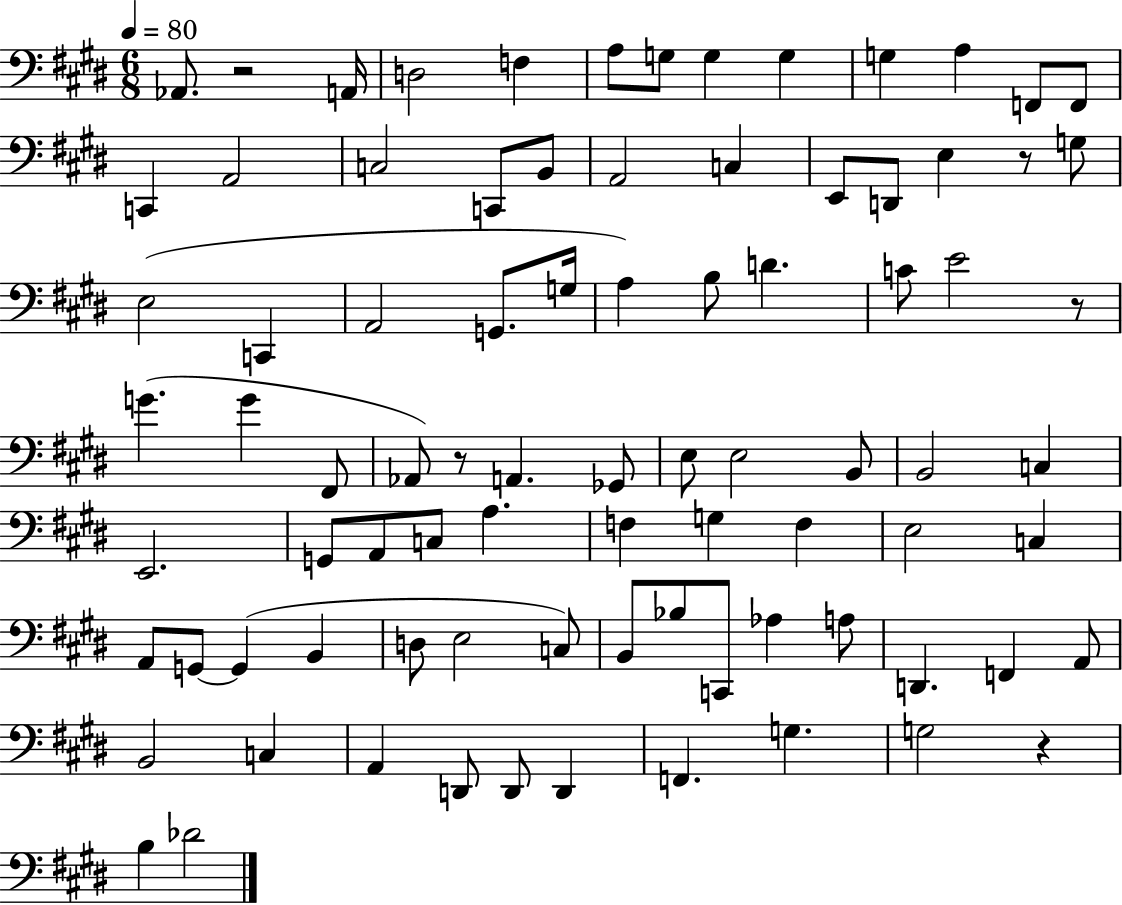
X:1
T:
M:6/8
L:1/8
Q:1/4=80
K:E clef=bass
_A,,3/2 z4 =A,,/2 | =D,4 =F,2 | A, =G, =G,2 =G,2 | =G,2 A,2 =F,, =F,, |
=C,,2 A,,4 | =C,4 =C,, B,, | A,,4 =C,2 | E,, =D,, E,2 z =G, |
(E,4 =C,,2 | A,,4 =G,,3/2 =G,/2 | A,2) B, =D3 | =C E4 z |
(=G3 =G2 F,, | _A,,) z =A,,3 _G,, | E, E,4 B,, | B,,4 =C,2 |
E,,6 | =G,, A,, =C, A,3 | =F,2 =G,2 =F,2 | E,4 =C,2 |
A,, =G,,- (=G,,2 B,,2 | =D, E,4 =C,) | B,, _B, =C,, _A,2 =A, | =D,,3 =F,,2 A,, |
B,,4 =C,2 | A,,2 =D,, =D,, =D,,2 | =F,,3 =G,3 | =G,4 z2 |
B,2 _D4 |]